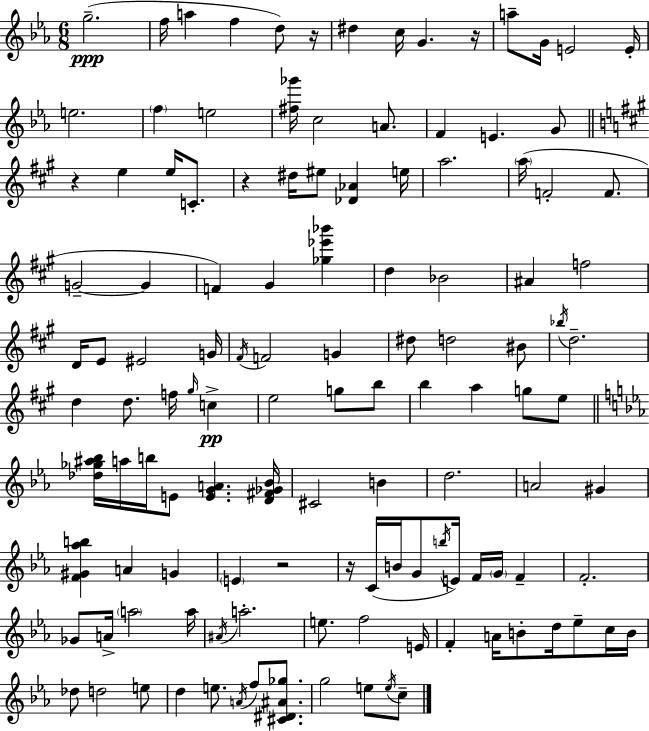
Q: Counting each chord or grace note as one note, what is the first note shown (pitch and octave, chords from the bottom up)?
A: G5